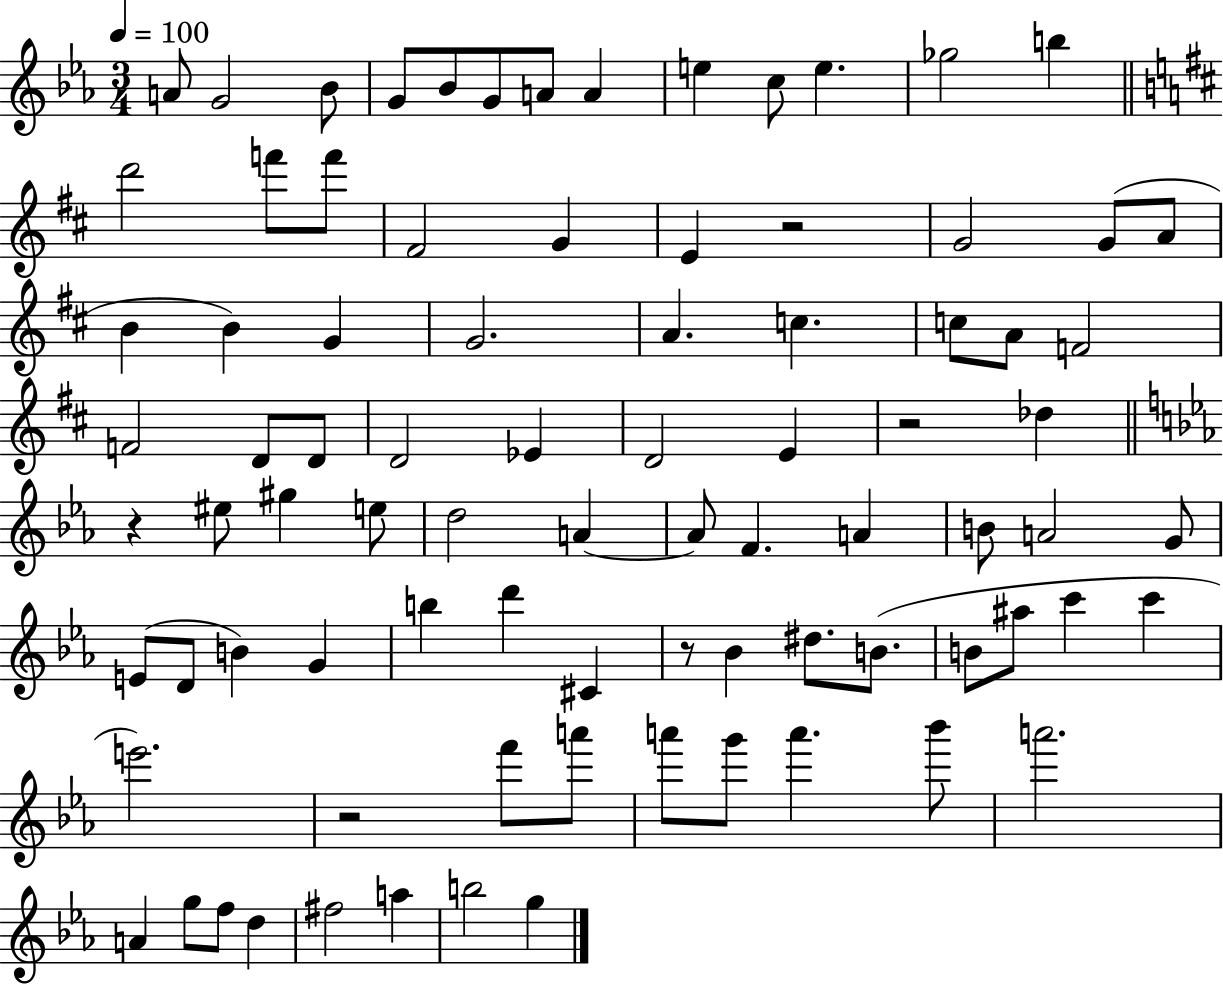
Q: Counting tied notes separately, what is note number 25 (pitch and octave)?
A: G4